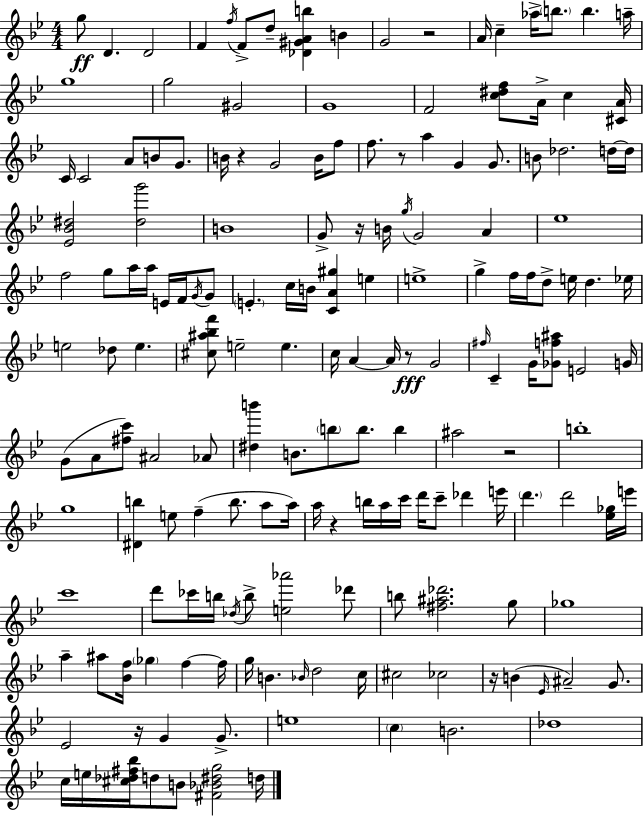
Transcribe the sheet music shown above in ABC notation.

X:1
T:
M:4/4
L:1/8
K:Bb
!ff!g D3 D4 | F2 {/f/2} !accent!F !tenuto!d [_D^GA=b]2 =B2 | G4 z4 | A/2 !tenuto!c2 !accent!_a/2 =b3/2 =b3 !tenuto!=a/2 |
g8 | g4 ^G4 | G8 | F4 [c^df] !accent!A/2 c2 [^CA]/2 |
C/2 C4 A =B G3/2 | =B/2 z2 G4 =B/2 f | f3/2 z a2 G2 G3/2 | =B _d6 =d/2- =d/2 |
[EB^d]4 [^dg']4 | =B8 | !accent!G z/2 =B/2 {/g/2} G4 A2 | e8 |
f4 g a/2 a/2 =E/2 F/2 {/G/2} G | .=E3 c/2 =B/2 [CA^g]2 =e2 | !accent!=e8 | !accent!g2 f/2 f/2 !accent!d =e/2 d3 _e/2 |
=e4 _d =e3 | [^c^abf'] !tenuto!=e4 =e3 | c/2 A2- A/2 !fff!z G4 | {^f/2} !tenuto!C2 G/2 [_G=f^a] =E4 =G/2 |
(G A [^fc']) ^A4 _A | [^d=b']2 =B3/2 =b =b3/2 =b2 | ^a4 z4 | .=b8 |
g8 | [^D=b]2 =e (!tenuto!f2 =b3/2 a a/2) | a/2 z2 =b/2 a/2 c'/2 d'/2 !tenuto!c' _d'2 =e'/2 | d'3 d'4 [e_g]/2 =e'/2 |
c'8 | d' _c'/2 =b/2 {/_d/2} !accent!=b [=e_a']4 _d' | =b [^f^a_d']6 g | _g8 |
!tenuto!a2 ^a [Bf]/2 _g2 f2- f/2 | g/2 =B3 {_B/2} d4 c/2 | ^c4 _c4 | z/2 (=B2 {E/2} !tenuto!^A4) G3/2 |
E4 z/2 G2 !accent!G3/2 | =e8 | c2 =B6 | _d8 |
c/2 =e/2 [^c_d^fb]/2 =d =B [^F_B^dg]4 =d/2 |]